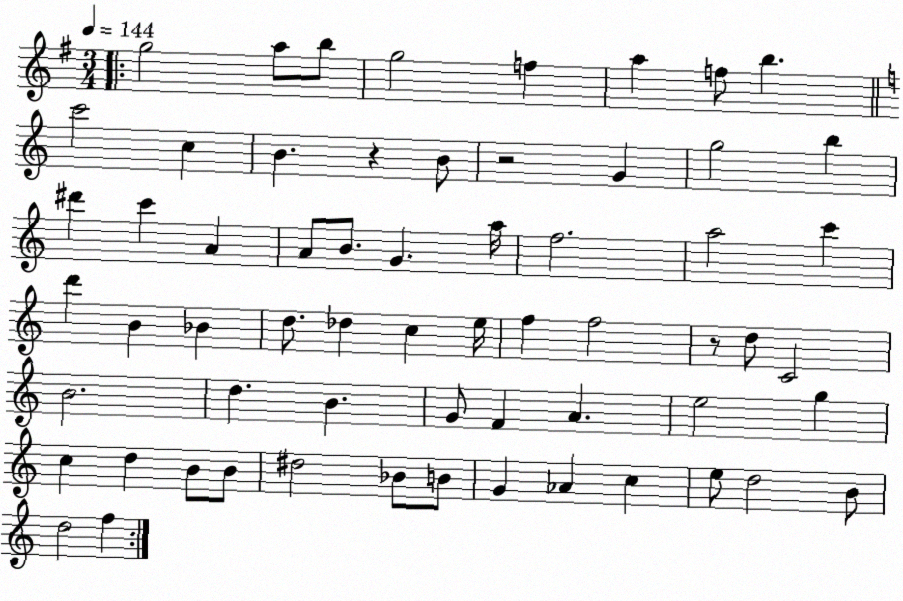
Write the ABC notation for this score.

X:1
T:
M:3/4
L:1/8
Q:1/4=144
K:G
|: g4 a b | g4 =f2 | a2 =f b3 ||
K:C
c'4 c2 | B3 z2 B | z4 G2 | g4 b2 |
^d'2 c'2 A2 | A B3/2 G3 a/2 | f6 | a4 c'2 |
d'2 B2 _B2 | d3/2 _d2 c2 e/2 | f2 f4 | z d C4 |
B6 | d3 B3 | G F2 A3 | e4 g2 |
c2 d2 B B | ^d4 _B =B | G2 _A2 c2 | e d4 B |
d4 f2 :|